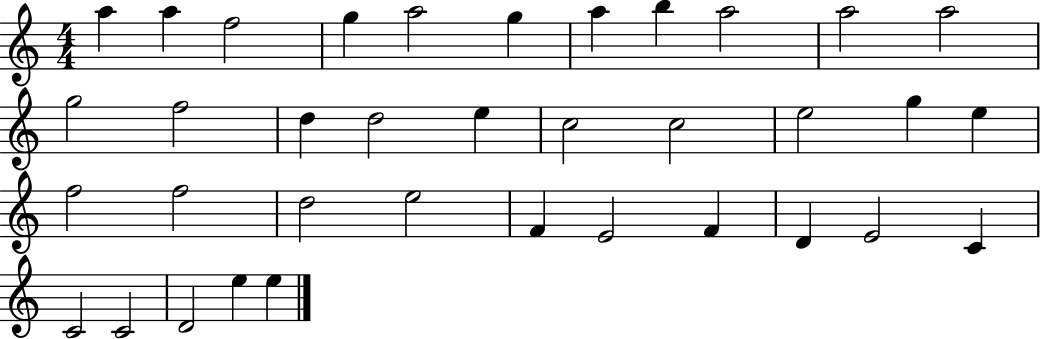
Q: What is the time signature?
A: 4/4